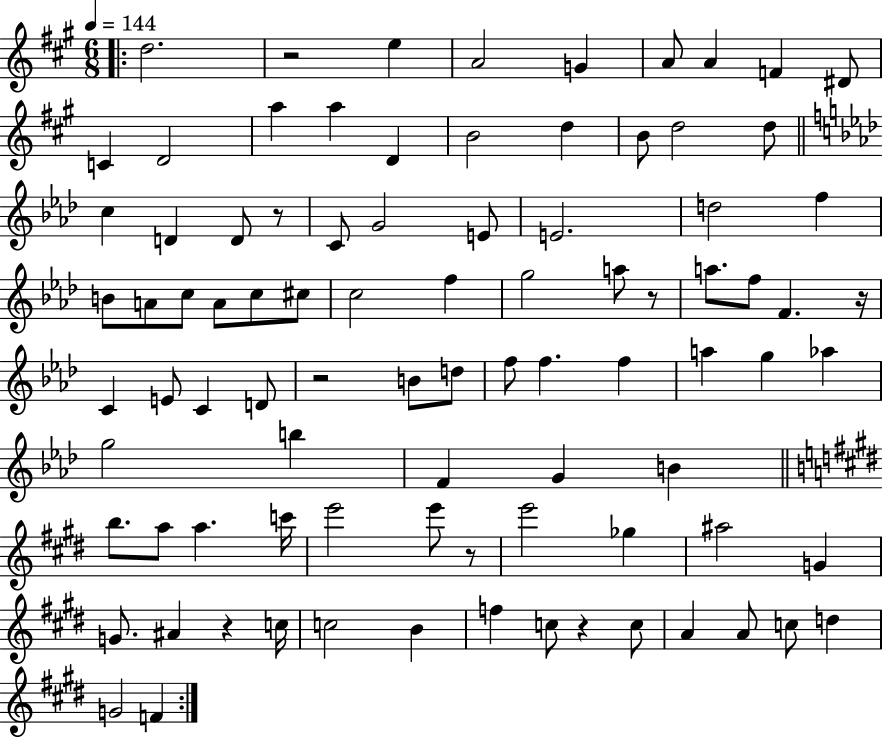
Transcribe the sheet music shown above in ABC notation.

X:1
T:
M:6/8
L:1/8
Q:1/4=144
K:A
|: d6 | z4 e2 | A4 =G2 | A A2 =F2 ^D |
=C2 D4 | a2 a2 D2 | B4 d2 | B d4 d ||
K:Fm
c2 =D2 =D z | C G4 =E | =E6 | =d4 f2 |
=B =A c =A c ^c | c4 f2 | g4 =a z | =a3/2 f F3 z/2 |
C2 =E C2 =D | z4 =B =d | f f3 f2 | =a2 g2 _a2 |
g4 =b2 | F2 G2 =B2 ||
K:E
b3/2 a a3 =c'/2 | e'4 e' z | e'4 _g2 | ^a4 =G2 |
=G3/2 ^A2 z2 =c/2 | =c4 B2 | =f2 =c z2 =c | A2 A =c =d2 |
=G4 =F2 :|